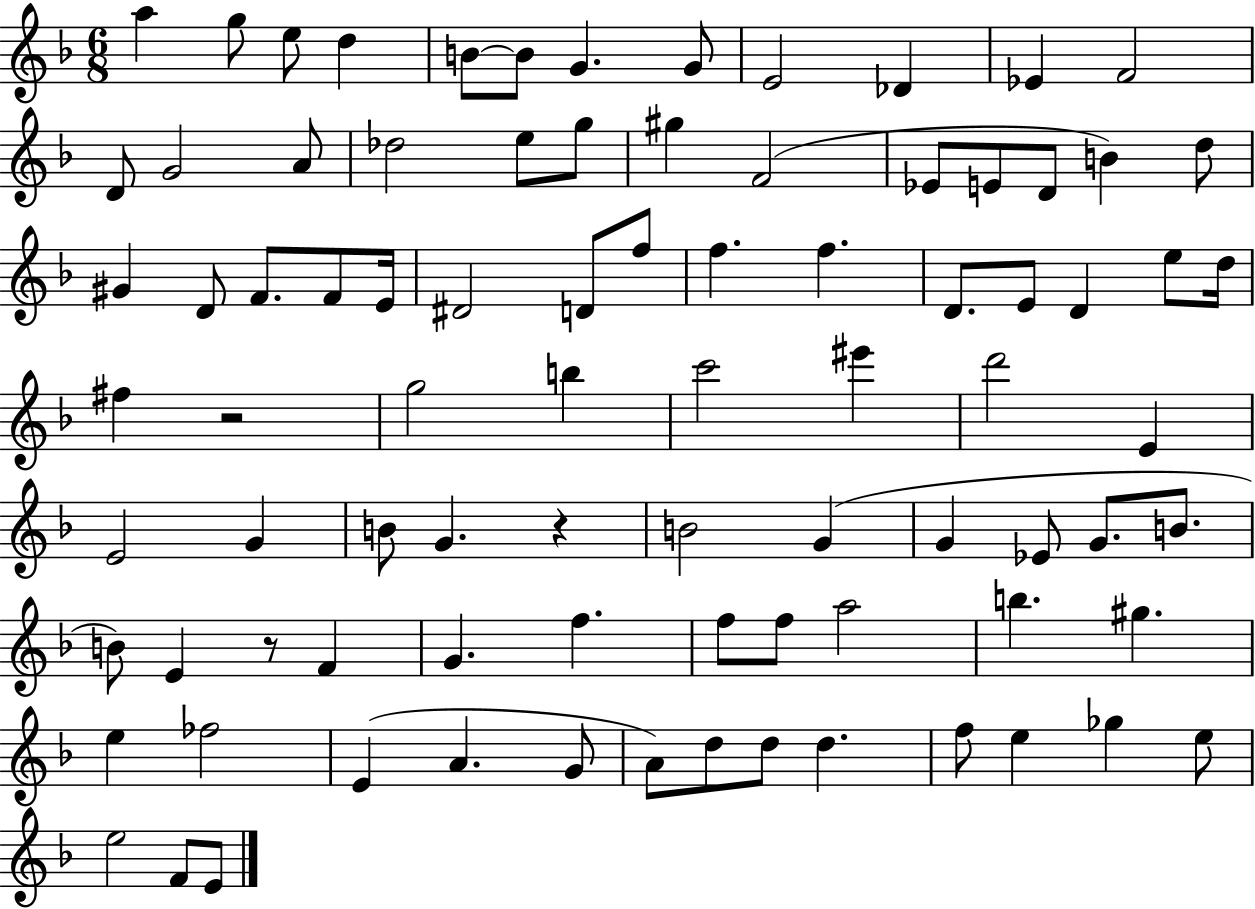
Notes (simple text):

A5/q G5/e E5/e D5/q B4/e B4/e G4/q. G4/e E4/h Db4/q Eb4/q F4/h D4/e G4/h A4/e Db5/h E5/e G5/e G#5/q F4/h Eb4/e E4/e D4/e B4/q D5/e G#4/q D4/e F4/e. F4/e E4/s D#4/h D4/e F5/e F5/q. F5/q. D4/e. E4/e D4/q E5/e D5/s F#5/q R/h G5/h B5/q C6/h E#6/q D6/h E4/q E4/h G4/q B4/e G4/q. R/q B4/h G4/q G4/q Eb4/e G4/e. B4/e. B4/e E4/q R/e F4/q G4/q. F5/q. F5/e F5/e A5/h B5/q. G#5/q. E5/q Fb5/h E4/q A4/q. G4/e A4/e D5/e D5/e D5/q. F5/e E5/q Gb5/q E5/e E5/h F4/e E4/e